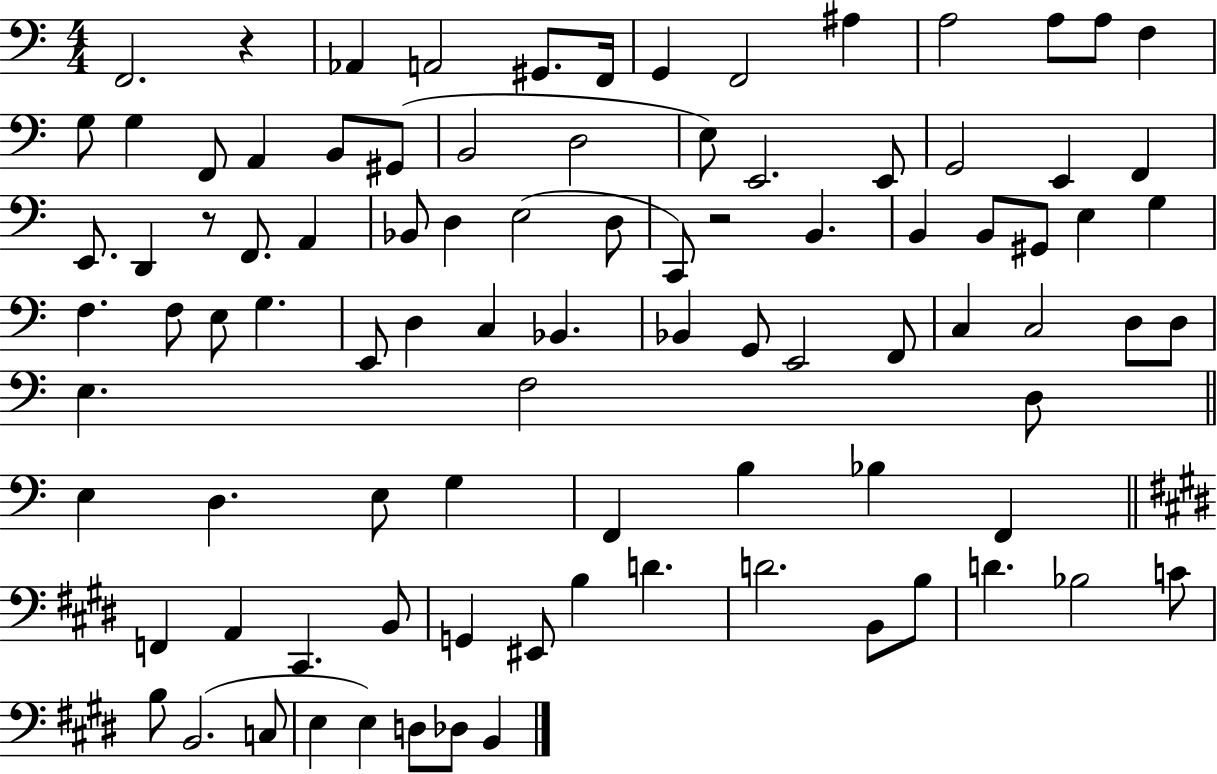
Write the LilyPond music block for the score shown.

{
  \clef bass
  \numericTimeSignature
  \time 4/4
  \key c \major
  f,2. r4 | aes,4 a,2 gis,8. f,16 | g,4 f,2 ais4 | a2 a8 a8 f4 | \break g8 g4 f,8 a,4 b,8 gis,8( | b,2 d2 | e8) e,2. e,8 | g,2 e,4 f,4 | \break e,8. d,4 r8 f,8. a,4 | bes,8 d4 e2( d8 | c,8) r2 b,4. | b,4 b,8 gis,8 e4 g4 | \break f4. f8 e8 g4. | e,8 d4 c4 bes,4. | bes,4 g,8 e,2 f,8 | c4 c2 d8 d8 | \break e4. f2 d8 | \bar "||" \break \key c \major e4 d4. e8 g4 | f,4 b4 bes4 f,4 | \bar "||" \break \key e \major f,4 a,4 cis,4. b,8 | g,4 eis,8 b4 d'4. | d'2. b,8 b8 | d'4. bes2 c'8 | \break b8 b,2.( c8 | e4 e4) d8 des8 b,4 | \bar "|."
}